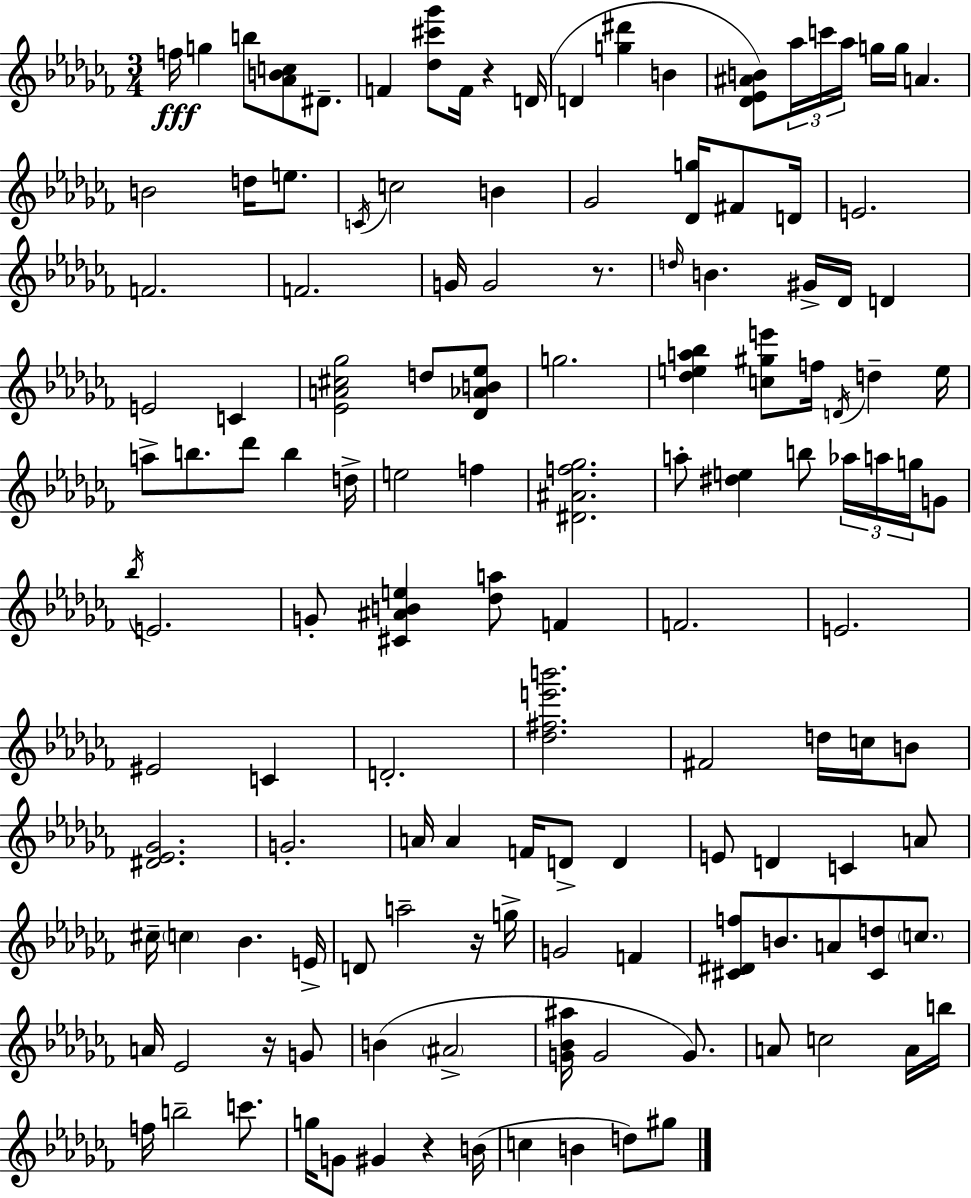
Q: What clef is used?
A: treble